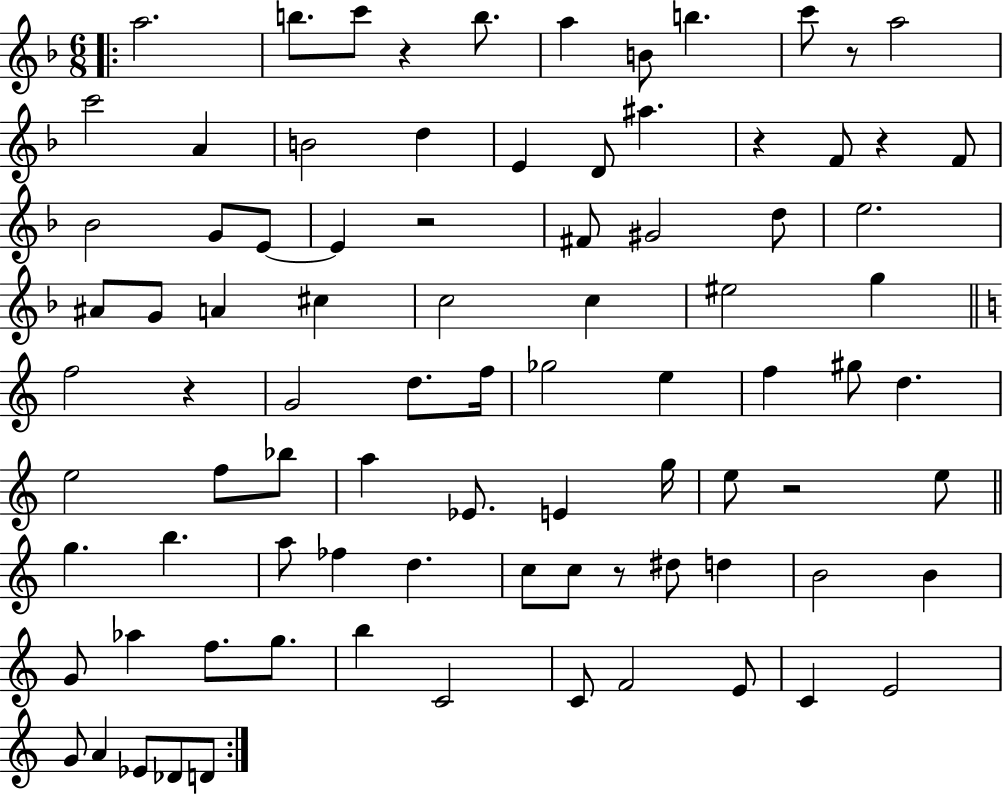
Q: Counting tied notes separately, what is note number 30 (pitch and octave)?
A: C#5